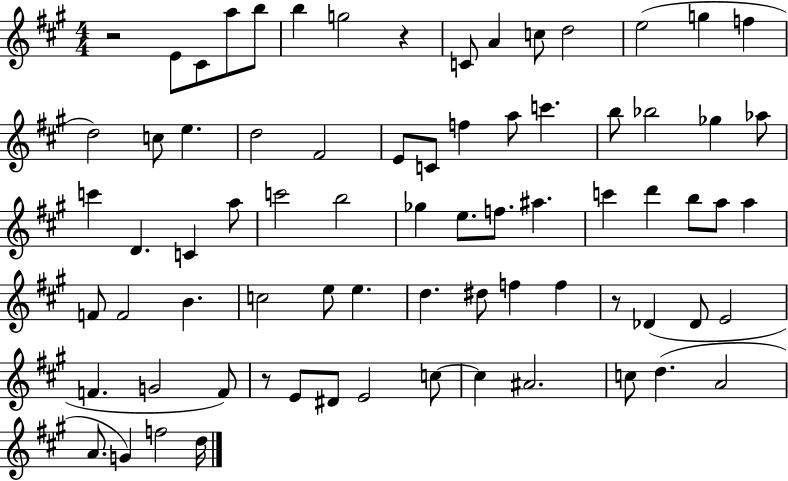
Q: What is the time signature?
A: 4/4